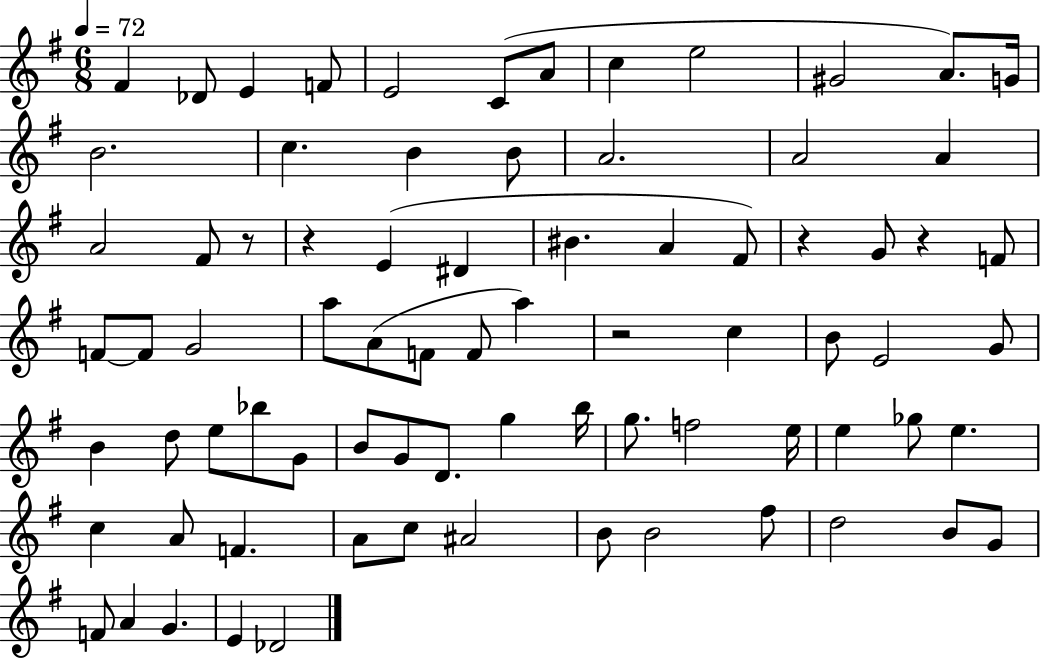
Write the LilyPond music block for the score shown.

{
  \clef treble
  \numericTimeSignature
  \time 6/8
  \key g \major
  \tempo 4 = 72
  fis'4 des'8 e'4 f'8 | e'2 c'8( a'8 | c''4 e''2 | gis'2 a'8.) g'16 | \break b'2. | c''4. b'4 b'8 | a'2. | a'2 a'4 | \break a'2 fis'8 r8 | r4 e'4( dis'4 | bis'4. a'4 fis'8) | r4 g'8 r4 f'8 | \break f'8~ f'8 g'2 | a''8 a'8( f'8 f'8 a''4) | r2 c''4 | b'8 e'2 g'8 | \break b'4 d''8 e''8 bes''8 g'8 | b'8 g'8 d'8. g''4 b''16 | g''8. f''2 e''16 | e''4 ges''8 e''4. | \break c''4 a'8 f'4. | a'8 c''8 ais'2 | b'8 b'2 fis''8 | d''2 b'8 g'8 | \break f'8 a'4 g'4. | e'4 des'2 | \bar "|."
}